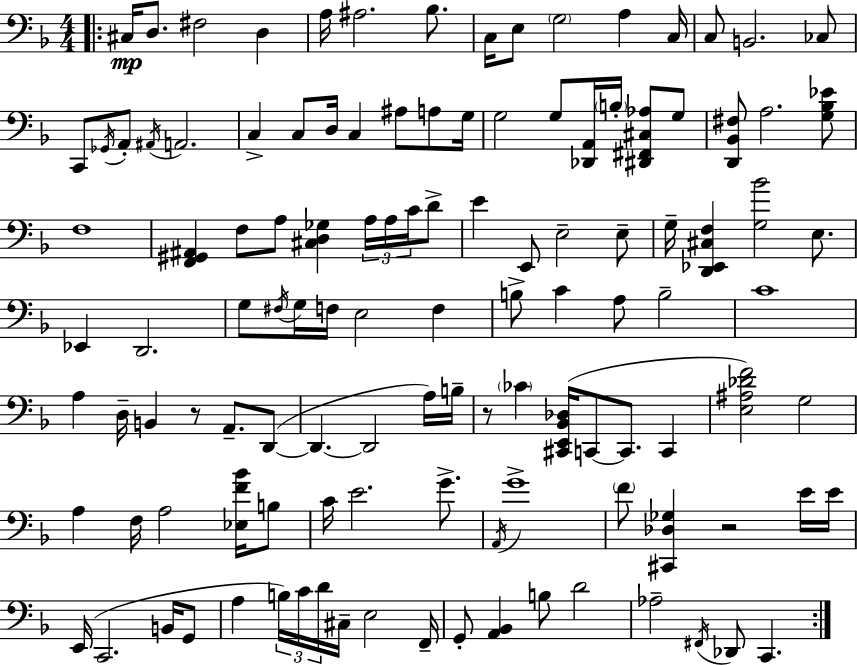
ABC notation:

X:1
T:
M:4/4
L:1/8
K:F clef=bass
|: !mp!^C,/2 D,3/2 ^F,4 D,2 | A,/2 ^A,6 B,3/2 | C,/2 E, G,4 A,2 C,/2 | C, =B,,6 _C, |
C,, {/_G,,/2} .A,, {/^A,,/2} =A,,6 | !accent!C,2 C, D,/2 C,2 ^A, =A, G,/2 | G,4 G, [_D,,A,,]/2 .=B,/2 [^D,,^F,,^C,_A,] G, | [D,,B,,^F,] A,6 [G,B,_E] |
F,8 | [F,,^G,,^A,,]2 F, =A, [^C,D,_G,]2 (3=A,/2 =A,/2 =C/2 !accent!D | E2 E,, !tenuto!E,4 !tenuto!E, | !tenuto!G,/2 [D,,_E,,^C,F,]2 [G,B]4 =E,3/2 |
_E,,2 D,,6 | G, {/^F,/2} G,/2 =F,/2 E,4 =F,2 | !accent!=B, C2 A, !tenuto!=B,4 | C8 |
A,2 !tenuto!D,/2 =B,,2 z !tenuto!A,,3/2 (D,,- | D,,3- D,,4 A,/2) !tenuto!=B,/2 | z _C2 ([^C,,E,,B,,_D,]/2 =C,,- =C,,3/2 =C,,2 | [E,^A,_DF]4) G,4 |
A,2 F,/2 A,4 [_E,FB]/2 =B, | C/2 E6 !accent!G3/2 | {/A,,/2} !accent!G8 | F [^C,,_D,_G,]2 z4 E/2 E/2 |
(E,,/2 C,,6 =B,,/2 G,, | A,2 (3=B,/2) C/2 D/2 !tenuto!^C,/2 E,4 !tenuto!F,,/2 | .G,, [A,,B,,]2 =B, D4 | !tenuto!_A,4 {/^F,,/2} _D,, C,,3 :|